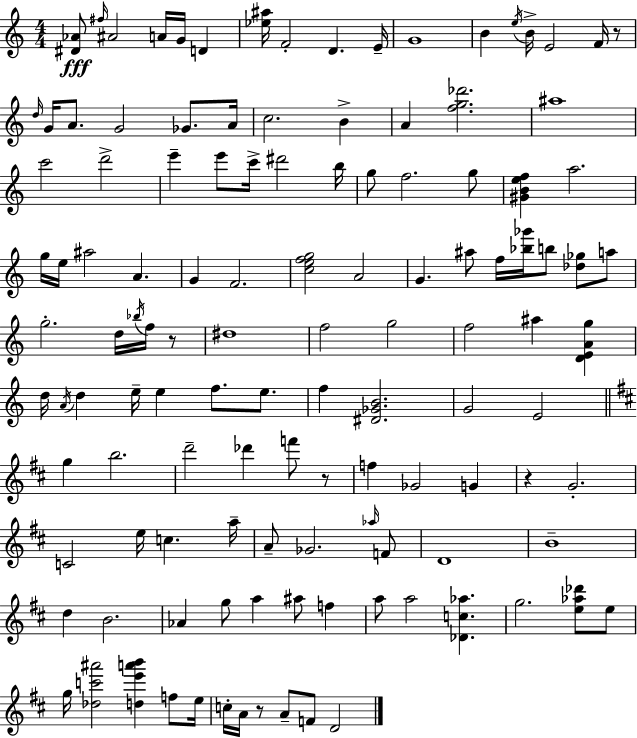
[D#4,Ab4]/e {F#5/s} A#4/h A4/s G4/s D4/q [Eb5,A#5]/s F4/h D4/q. E4/s G4/w B4/q {E5/s} B4/s E4/h F4/s R/e {D5/s} G4/s A4/e. G4/h Gb4/e. A4/s C5/h. B4/q A4/q [F5,G5,Db6]/h. A#5/w C6/h D6/h E6/q E6/e C6/s D#6/h B5/s G5/e F5/h. G5/e [G#4,B4,E5,F5]/q A5/h. G5/s E5/s A#5/h A4/q. G4/q F4/h. [C5,E5,F5,G5]/h A4/h G4/q. A#5/e F5/s [Bb5,Gb6]/s B5/e [Db5,Gb5]/e A5/e G5/h. D5/s {Bb5/s} F5/s R/e D#5/w F5/h G5/h F5/h A#5/q [D4,E4,A4,G5]/q D5/s {A4/s} D5/q E5/s E5/q F5/e. E5/e. F5/q [D#4,Gb4,B4]/h. G4/h E4/h G5/q B5/h. D6/h Db6/q F6/e R/e F5/q Gb4/h G4/q R/q G4/h. C4/h E5/s C5/q. A5/s A4/e Gb4/h. {Ab5/s} F4/e D4/w B4/w D5/q B4/h. Ab4/q G5/e A5/q A#5/e F5/q A5/e A5/h [Db4,C5,Ab5]/q. G5/h. [E5,Ab5,Db6]/e E5/e G5/s [Db5,C6,A#6]/h [D5,E6,A6,B6]/q F5/e E5/s C5/s A4/s R/e A4/e F4/e D4/h